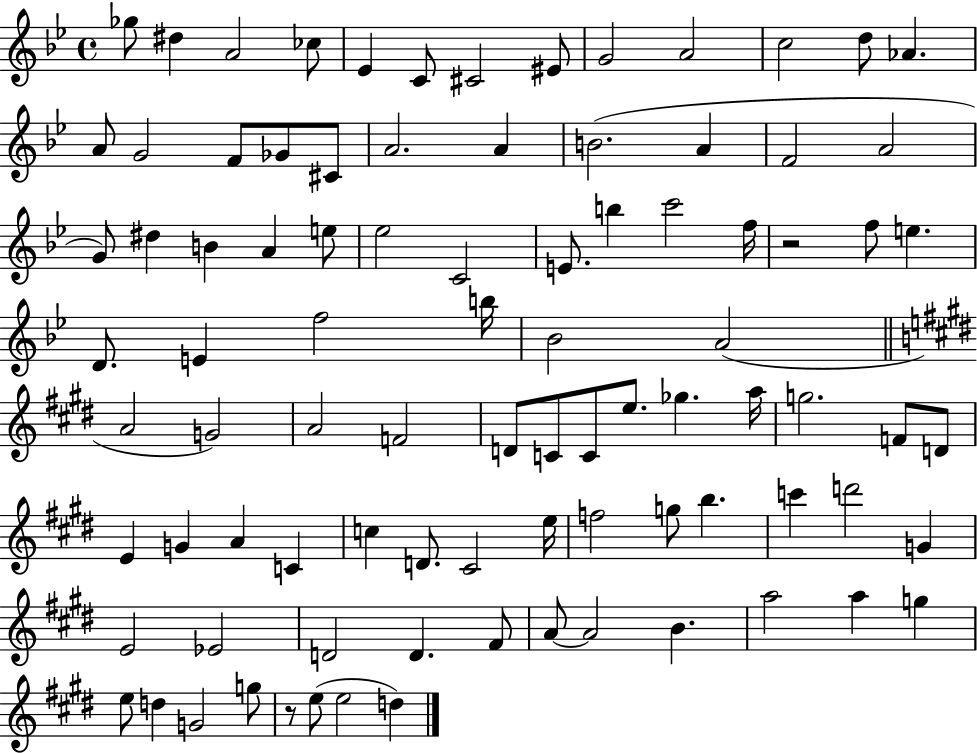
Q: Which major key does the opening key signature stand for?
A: Bb major